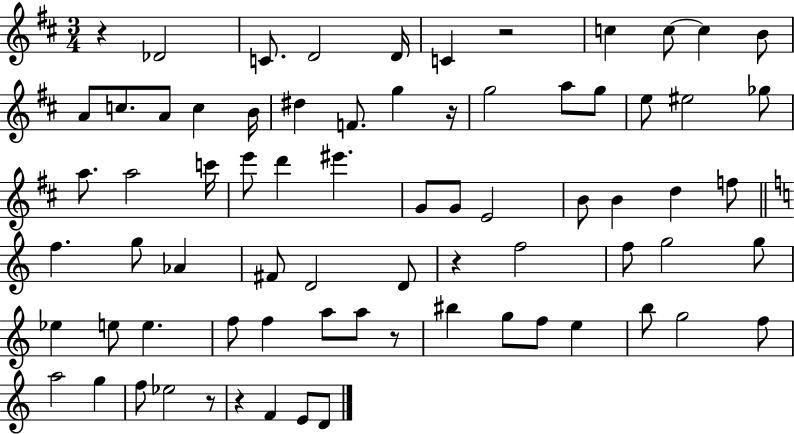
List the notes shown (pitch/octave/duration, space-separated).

R/q Db4/h C4/e. D4/h D4/s C4/q R/h C5/q C5/e C5/q B4/e A4/e C5/e. A4/e C5/q B4/s D#5/q F4/e. G5/q R/s G5/h A5/e G5/e E5/e E#5/h Gb5/e A5/e. A5/h C6/s E6/e D6/q E#6/q. G4/e G4/e E4/h B4/e B4/q D5/q F5/e F5/q. G5/e Ab4/q F#4/e D4/h D4/e R/q F5/h F5/e G5/h G5/e Eb5/q E5/e E5/q. F5/e F5/q A5/e A5/e R/e B#5/q G5/e F5/e E5/q B5/e G5/h F5/e A5/h G5/q F5/e Eb5/h R/e R/q F4/q E4/e D4/e